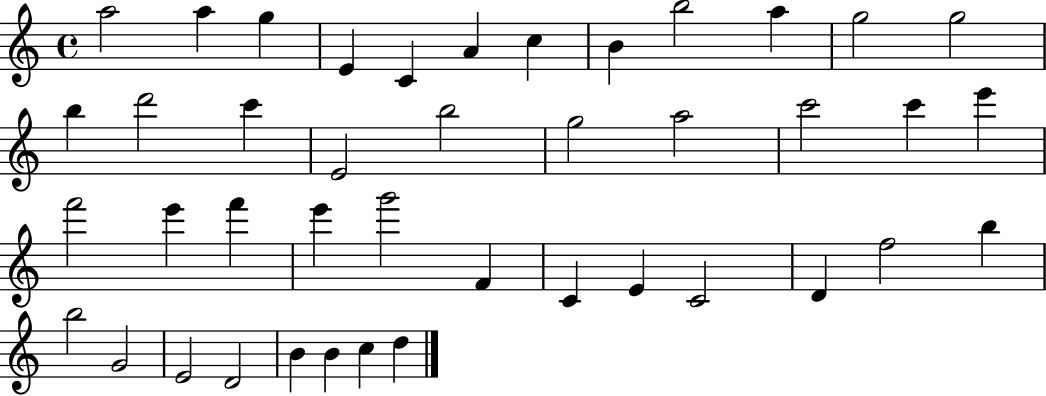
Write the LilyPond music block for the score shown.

{
  \clef treble
  \time 4/4
  \defaultTimeSignature
  \key c \major
  a''2 a''4 g''4 | e'4 c'4 a'4 c''4 | b'4 b''2 a''4 | g''2 g''2 | \break b''4 d'''2 c'''4 | e'2 b''2 | g''2 a''2 | c'''2 c'''4 e'''4 | \break f'''2 e'''4 f'''4 | e'''4 g'''2 f'4 | c'4 e'4 c'2 | d'4 f''2 b''4 | \break b''2 g'2 | e'2 d'2 | b'4 b'4 c''4 d''4 | \bar "|."
}